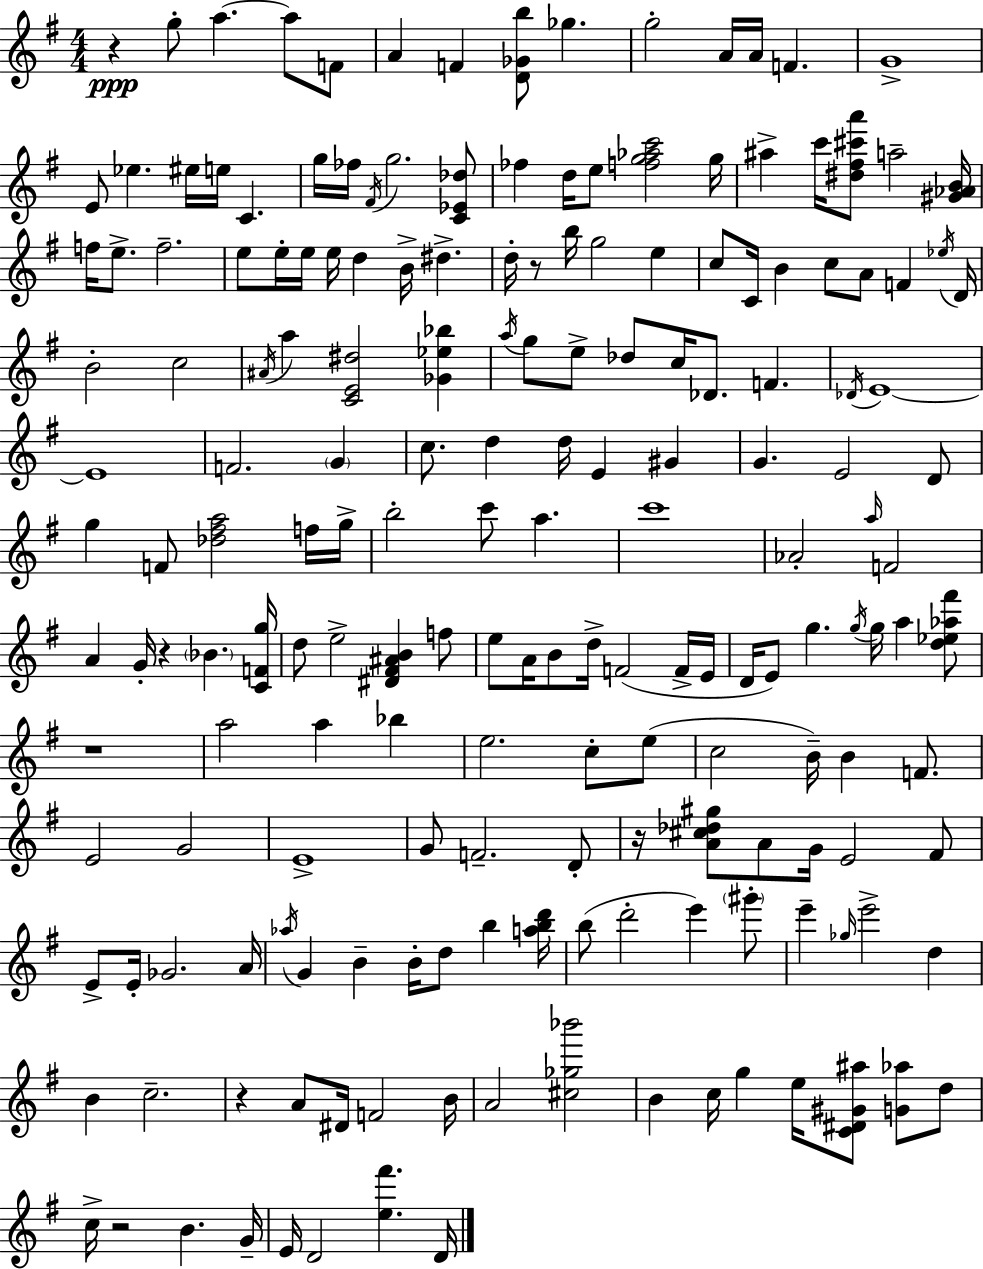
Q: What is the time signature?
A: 4/4